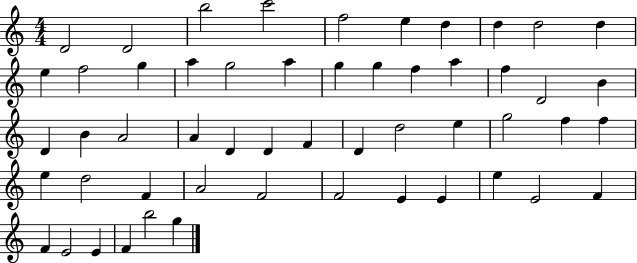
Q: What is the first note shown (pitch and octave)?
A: D4